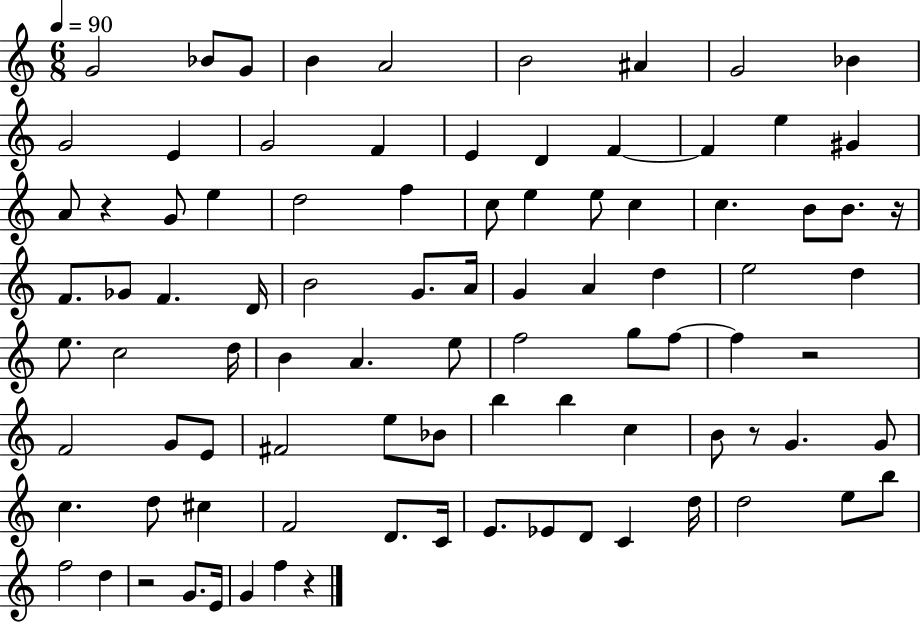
G4/h Bb4/e G4/e B4/q A4/h B4/h A#4/q G4/h Bb4/q G4/h E4/q G4/h F4/q E4/q D4/q F4/q F4/q E5/q G#4/q A4/e R/q G4/e E5/q D5/h F5/q C5/e E5/q E5/e C5/q C5/q. B4/e B4/e. R/s F4/e. Gb4/e F4/q. D4/s B4/h G4/e. A4/s G4/q A4/q D5/q E5/h D5/q E5/e. C5/h D5/s B4/q A4/q. E5/e F5/h G5/e F5/e F5/q R/h F4/h G4/e E4/e F#4/h E5/e Bb4/e B5/q B5/q C5/q B4/e R/e G4/q. G4/e C5/q. D5/e C#5/q F4/h D4/e. C4/s E4/e. Eb4/e D4/e C4/q D5/s D5/h E5/e B5/e F5/h D5/q R/h G4/e. E4/s G4/q F5/q R/q